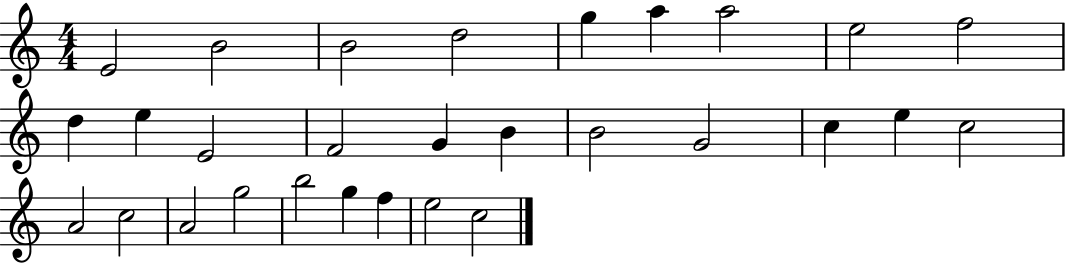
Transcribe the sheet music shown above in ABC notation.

X:1
T:
M:4/4
L:1/8
K:C
E4 B4 | B4 d4 | g2 a2 a4 | e4 f4 |
d2 e2 E4 | F4 G2 B2 | B4 G4 | c2 e2 c4 |
A4 c4 | A4 g4 | b4 g2 f2 | e4 c4 |]